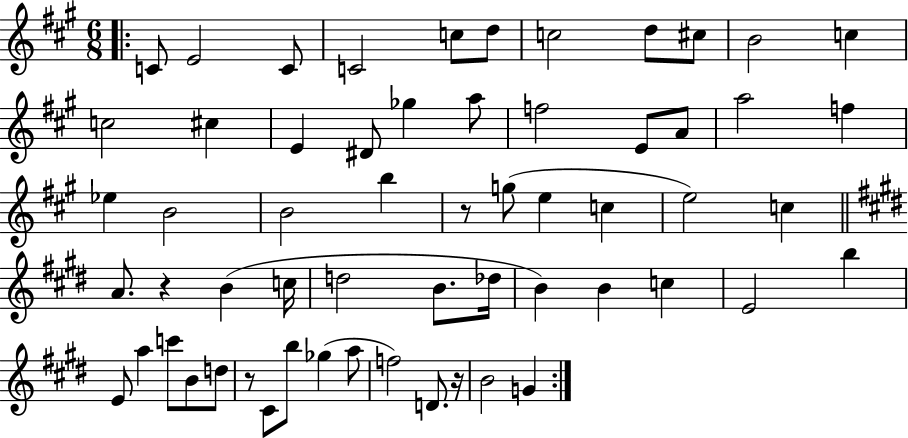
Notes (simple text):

C4/e E4/h C4/e C4/h C5/e D5/e C5/h D5/e C#5/e B4/h C5/q C5/h C#5/q E4/q D#4/e Gb5/q A5/e F5/h E4/e A4/e A5/h F5/q Eb5/q B4/h B4/h B5/q R/e G5/e E5/q C5/q E5/h C5/q A4/e. R/q B4/q C5/s D5/h B4/e. Db5/s B4/q B4/q C5/q E4/h B5/q E4/e A5/q C6/e B4/e D5/e R/e C#4/e B5/e Gb5/q A5/e F5/h D4/e. R/s B4/h G4/q